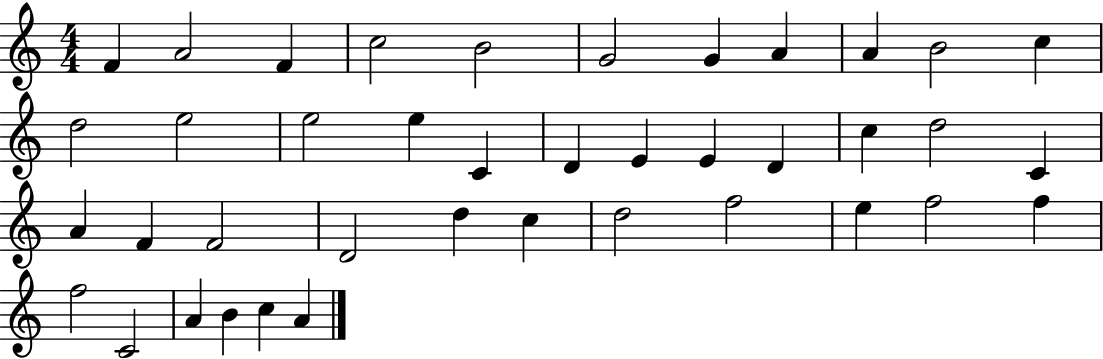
F4/q A4/h F4/q C5/h B4/h G4/h G4/q A4/q A4/q B4/h C5/q D5/h E5/h E5/h E5/q C4/q D4/q E4/q E4/q D4/q C5/q D5/h C4/q A4/q F4/q F4/h D4/h D5/q C5/q D5/h F5/h E5/q F5/h F5/q F5/h C4/h A4/q B4/q C5/q A4/q